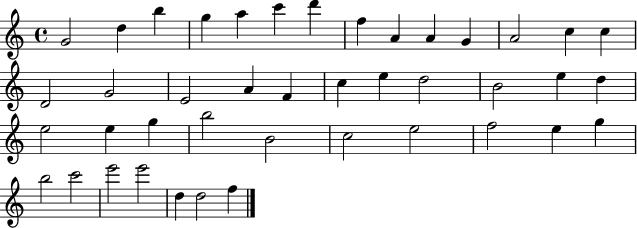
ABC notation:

X:1
T:
M:C
L:1/8
K:C
G4 d2 b2 | g2 a2 c'2 d'2 | f2 A2 A2 G2 | A4 c2 c2 |
D4 G4 | E4 A2 F2 | c2 e2 d4 | B4 e2 d2 |
e4 e2 g2 | b4 B4 | c4 e4 | f4 e2 g2 |
b4 c'4 | e'4 e'4 | d2 d4 f2 |]